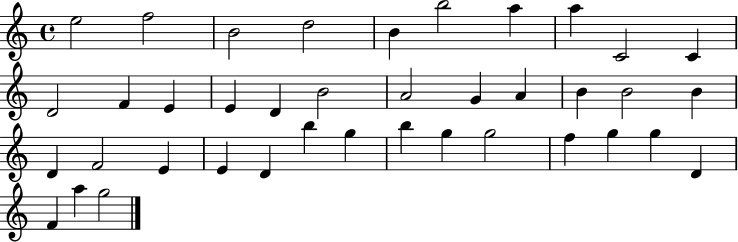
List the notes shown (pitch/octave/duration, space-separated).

E5/h F5/h B4/h D5/h B4/q B5/h A5/q A5/q C4/h C4/q D4/h F4/q E4/q E4/q D4/q B4/h A4/h G4/q A4/q B4/q B4/h B4/q D4/q F4/h E4/q E4/q D4/q B5/q G5/q B5/q G5/q G5/h F5/q G5/q G5/q D4/q F4/q A5/q G5/h